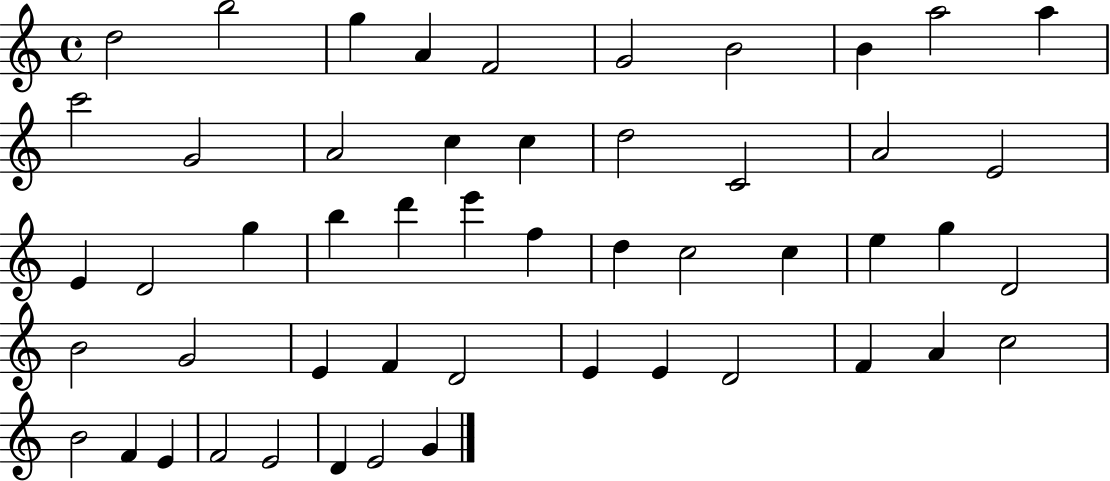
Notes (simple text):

D5/h B5/h G5/q A4/q F4/h G4/h B4/h B4/q A5/h A5/q C6/h G4/h A4/h C5/q C5/q D5/h C4/h A4/h E4/h E4/q D4/h G5/q B5/q D6/q E6/q F5/q D5/q C5/h C5/q E5/q G5/q D4/h B4/h G4/h E4/q F4/q D4/h E4/q E4/q D4/h F4/q A4/q C5/h B4/h F4/q E4/q F4/h E4/h D4/q E4/h G4/q